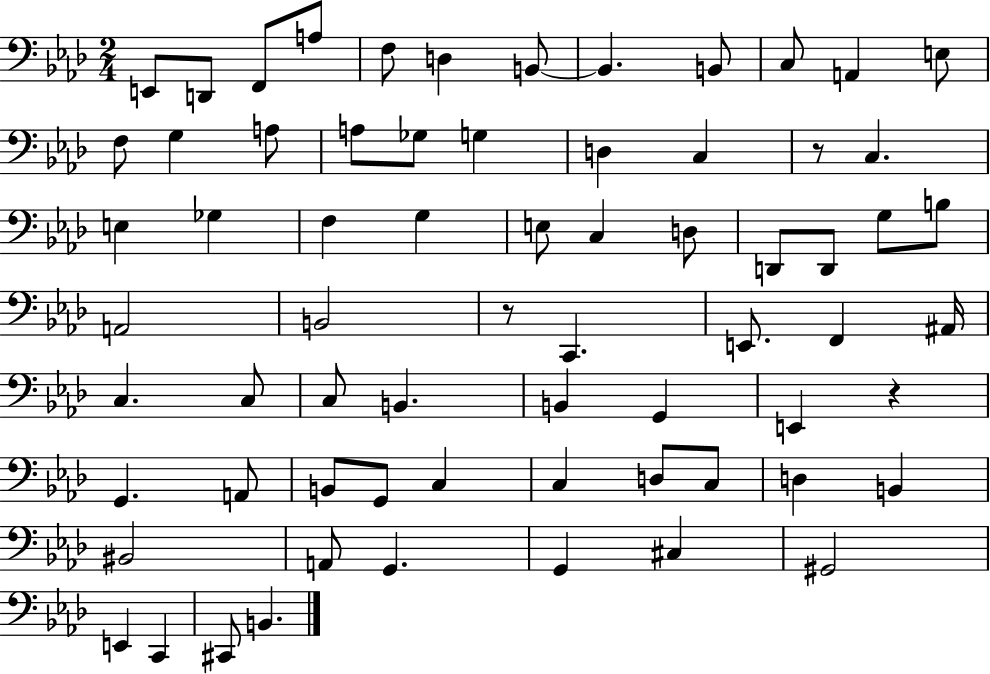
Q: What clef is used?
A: bass